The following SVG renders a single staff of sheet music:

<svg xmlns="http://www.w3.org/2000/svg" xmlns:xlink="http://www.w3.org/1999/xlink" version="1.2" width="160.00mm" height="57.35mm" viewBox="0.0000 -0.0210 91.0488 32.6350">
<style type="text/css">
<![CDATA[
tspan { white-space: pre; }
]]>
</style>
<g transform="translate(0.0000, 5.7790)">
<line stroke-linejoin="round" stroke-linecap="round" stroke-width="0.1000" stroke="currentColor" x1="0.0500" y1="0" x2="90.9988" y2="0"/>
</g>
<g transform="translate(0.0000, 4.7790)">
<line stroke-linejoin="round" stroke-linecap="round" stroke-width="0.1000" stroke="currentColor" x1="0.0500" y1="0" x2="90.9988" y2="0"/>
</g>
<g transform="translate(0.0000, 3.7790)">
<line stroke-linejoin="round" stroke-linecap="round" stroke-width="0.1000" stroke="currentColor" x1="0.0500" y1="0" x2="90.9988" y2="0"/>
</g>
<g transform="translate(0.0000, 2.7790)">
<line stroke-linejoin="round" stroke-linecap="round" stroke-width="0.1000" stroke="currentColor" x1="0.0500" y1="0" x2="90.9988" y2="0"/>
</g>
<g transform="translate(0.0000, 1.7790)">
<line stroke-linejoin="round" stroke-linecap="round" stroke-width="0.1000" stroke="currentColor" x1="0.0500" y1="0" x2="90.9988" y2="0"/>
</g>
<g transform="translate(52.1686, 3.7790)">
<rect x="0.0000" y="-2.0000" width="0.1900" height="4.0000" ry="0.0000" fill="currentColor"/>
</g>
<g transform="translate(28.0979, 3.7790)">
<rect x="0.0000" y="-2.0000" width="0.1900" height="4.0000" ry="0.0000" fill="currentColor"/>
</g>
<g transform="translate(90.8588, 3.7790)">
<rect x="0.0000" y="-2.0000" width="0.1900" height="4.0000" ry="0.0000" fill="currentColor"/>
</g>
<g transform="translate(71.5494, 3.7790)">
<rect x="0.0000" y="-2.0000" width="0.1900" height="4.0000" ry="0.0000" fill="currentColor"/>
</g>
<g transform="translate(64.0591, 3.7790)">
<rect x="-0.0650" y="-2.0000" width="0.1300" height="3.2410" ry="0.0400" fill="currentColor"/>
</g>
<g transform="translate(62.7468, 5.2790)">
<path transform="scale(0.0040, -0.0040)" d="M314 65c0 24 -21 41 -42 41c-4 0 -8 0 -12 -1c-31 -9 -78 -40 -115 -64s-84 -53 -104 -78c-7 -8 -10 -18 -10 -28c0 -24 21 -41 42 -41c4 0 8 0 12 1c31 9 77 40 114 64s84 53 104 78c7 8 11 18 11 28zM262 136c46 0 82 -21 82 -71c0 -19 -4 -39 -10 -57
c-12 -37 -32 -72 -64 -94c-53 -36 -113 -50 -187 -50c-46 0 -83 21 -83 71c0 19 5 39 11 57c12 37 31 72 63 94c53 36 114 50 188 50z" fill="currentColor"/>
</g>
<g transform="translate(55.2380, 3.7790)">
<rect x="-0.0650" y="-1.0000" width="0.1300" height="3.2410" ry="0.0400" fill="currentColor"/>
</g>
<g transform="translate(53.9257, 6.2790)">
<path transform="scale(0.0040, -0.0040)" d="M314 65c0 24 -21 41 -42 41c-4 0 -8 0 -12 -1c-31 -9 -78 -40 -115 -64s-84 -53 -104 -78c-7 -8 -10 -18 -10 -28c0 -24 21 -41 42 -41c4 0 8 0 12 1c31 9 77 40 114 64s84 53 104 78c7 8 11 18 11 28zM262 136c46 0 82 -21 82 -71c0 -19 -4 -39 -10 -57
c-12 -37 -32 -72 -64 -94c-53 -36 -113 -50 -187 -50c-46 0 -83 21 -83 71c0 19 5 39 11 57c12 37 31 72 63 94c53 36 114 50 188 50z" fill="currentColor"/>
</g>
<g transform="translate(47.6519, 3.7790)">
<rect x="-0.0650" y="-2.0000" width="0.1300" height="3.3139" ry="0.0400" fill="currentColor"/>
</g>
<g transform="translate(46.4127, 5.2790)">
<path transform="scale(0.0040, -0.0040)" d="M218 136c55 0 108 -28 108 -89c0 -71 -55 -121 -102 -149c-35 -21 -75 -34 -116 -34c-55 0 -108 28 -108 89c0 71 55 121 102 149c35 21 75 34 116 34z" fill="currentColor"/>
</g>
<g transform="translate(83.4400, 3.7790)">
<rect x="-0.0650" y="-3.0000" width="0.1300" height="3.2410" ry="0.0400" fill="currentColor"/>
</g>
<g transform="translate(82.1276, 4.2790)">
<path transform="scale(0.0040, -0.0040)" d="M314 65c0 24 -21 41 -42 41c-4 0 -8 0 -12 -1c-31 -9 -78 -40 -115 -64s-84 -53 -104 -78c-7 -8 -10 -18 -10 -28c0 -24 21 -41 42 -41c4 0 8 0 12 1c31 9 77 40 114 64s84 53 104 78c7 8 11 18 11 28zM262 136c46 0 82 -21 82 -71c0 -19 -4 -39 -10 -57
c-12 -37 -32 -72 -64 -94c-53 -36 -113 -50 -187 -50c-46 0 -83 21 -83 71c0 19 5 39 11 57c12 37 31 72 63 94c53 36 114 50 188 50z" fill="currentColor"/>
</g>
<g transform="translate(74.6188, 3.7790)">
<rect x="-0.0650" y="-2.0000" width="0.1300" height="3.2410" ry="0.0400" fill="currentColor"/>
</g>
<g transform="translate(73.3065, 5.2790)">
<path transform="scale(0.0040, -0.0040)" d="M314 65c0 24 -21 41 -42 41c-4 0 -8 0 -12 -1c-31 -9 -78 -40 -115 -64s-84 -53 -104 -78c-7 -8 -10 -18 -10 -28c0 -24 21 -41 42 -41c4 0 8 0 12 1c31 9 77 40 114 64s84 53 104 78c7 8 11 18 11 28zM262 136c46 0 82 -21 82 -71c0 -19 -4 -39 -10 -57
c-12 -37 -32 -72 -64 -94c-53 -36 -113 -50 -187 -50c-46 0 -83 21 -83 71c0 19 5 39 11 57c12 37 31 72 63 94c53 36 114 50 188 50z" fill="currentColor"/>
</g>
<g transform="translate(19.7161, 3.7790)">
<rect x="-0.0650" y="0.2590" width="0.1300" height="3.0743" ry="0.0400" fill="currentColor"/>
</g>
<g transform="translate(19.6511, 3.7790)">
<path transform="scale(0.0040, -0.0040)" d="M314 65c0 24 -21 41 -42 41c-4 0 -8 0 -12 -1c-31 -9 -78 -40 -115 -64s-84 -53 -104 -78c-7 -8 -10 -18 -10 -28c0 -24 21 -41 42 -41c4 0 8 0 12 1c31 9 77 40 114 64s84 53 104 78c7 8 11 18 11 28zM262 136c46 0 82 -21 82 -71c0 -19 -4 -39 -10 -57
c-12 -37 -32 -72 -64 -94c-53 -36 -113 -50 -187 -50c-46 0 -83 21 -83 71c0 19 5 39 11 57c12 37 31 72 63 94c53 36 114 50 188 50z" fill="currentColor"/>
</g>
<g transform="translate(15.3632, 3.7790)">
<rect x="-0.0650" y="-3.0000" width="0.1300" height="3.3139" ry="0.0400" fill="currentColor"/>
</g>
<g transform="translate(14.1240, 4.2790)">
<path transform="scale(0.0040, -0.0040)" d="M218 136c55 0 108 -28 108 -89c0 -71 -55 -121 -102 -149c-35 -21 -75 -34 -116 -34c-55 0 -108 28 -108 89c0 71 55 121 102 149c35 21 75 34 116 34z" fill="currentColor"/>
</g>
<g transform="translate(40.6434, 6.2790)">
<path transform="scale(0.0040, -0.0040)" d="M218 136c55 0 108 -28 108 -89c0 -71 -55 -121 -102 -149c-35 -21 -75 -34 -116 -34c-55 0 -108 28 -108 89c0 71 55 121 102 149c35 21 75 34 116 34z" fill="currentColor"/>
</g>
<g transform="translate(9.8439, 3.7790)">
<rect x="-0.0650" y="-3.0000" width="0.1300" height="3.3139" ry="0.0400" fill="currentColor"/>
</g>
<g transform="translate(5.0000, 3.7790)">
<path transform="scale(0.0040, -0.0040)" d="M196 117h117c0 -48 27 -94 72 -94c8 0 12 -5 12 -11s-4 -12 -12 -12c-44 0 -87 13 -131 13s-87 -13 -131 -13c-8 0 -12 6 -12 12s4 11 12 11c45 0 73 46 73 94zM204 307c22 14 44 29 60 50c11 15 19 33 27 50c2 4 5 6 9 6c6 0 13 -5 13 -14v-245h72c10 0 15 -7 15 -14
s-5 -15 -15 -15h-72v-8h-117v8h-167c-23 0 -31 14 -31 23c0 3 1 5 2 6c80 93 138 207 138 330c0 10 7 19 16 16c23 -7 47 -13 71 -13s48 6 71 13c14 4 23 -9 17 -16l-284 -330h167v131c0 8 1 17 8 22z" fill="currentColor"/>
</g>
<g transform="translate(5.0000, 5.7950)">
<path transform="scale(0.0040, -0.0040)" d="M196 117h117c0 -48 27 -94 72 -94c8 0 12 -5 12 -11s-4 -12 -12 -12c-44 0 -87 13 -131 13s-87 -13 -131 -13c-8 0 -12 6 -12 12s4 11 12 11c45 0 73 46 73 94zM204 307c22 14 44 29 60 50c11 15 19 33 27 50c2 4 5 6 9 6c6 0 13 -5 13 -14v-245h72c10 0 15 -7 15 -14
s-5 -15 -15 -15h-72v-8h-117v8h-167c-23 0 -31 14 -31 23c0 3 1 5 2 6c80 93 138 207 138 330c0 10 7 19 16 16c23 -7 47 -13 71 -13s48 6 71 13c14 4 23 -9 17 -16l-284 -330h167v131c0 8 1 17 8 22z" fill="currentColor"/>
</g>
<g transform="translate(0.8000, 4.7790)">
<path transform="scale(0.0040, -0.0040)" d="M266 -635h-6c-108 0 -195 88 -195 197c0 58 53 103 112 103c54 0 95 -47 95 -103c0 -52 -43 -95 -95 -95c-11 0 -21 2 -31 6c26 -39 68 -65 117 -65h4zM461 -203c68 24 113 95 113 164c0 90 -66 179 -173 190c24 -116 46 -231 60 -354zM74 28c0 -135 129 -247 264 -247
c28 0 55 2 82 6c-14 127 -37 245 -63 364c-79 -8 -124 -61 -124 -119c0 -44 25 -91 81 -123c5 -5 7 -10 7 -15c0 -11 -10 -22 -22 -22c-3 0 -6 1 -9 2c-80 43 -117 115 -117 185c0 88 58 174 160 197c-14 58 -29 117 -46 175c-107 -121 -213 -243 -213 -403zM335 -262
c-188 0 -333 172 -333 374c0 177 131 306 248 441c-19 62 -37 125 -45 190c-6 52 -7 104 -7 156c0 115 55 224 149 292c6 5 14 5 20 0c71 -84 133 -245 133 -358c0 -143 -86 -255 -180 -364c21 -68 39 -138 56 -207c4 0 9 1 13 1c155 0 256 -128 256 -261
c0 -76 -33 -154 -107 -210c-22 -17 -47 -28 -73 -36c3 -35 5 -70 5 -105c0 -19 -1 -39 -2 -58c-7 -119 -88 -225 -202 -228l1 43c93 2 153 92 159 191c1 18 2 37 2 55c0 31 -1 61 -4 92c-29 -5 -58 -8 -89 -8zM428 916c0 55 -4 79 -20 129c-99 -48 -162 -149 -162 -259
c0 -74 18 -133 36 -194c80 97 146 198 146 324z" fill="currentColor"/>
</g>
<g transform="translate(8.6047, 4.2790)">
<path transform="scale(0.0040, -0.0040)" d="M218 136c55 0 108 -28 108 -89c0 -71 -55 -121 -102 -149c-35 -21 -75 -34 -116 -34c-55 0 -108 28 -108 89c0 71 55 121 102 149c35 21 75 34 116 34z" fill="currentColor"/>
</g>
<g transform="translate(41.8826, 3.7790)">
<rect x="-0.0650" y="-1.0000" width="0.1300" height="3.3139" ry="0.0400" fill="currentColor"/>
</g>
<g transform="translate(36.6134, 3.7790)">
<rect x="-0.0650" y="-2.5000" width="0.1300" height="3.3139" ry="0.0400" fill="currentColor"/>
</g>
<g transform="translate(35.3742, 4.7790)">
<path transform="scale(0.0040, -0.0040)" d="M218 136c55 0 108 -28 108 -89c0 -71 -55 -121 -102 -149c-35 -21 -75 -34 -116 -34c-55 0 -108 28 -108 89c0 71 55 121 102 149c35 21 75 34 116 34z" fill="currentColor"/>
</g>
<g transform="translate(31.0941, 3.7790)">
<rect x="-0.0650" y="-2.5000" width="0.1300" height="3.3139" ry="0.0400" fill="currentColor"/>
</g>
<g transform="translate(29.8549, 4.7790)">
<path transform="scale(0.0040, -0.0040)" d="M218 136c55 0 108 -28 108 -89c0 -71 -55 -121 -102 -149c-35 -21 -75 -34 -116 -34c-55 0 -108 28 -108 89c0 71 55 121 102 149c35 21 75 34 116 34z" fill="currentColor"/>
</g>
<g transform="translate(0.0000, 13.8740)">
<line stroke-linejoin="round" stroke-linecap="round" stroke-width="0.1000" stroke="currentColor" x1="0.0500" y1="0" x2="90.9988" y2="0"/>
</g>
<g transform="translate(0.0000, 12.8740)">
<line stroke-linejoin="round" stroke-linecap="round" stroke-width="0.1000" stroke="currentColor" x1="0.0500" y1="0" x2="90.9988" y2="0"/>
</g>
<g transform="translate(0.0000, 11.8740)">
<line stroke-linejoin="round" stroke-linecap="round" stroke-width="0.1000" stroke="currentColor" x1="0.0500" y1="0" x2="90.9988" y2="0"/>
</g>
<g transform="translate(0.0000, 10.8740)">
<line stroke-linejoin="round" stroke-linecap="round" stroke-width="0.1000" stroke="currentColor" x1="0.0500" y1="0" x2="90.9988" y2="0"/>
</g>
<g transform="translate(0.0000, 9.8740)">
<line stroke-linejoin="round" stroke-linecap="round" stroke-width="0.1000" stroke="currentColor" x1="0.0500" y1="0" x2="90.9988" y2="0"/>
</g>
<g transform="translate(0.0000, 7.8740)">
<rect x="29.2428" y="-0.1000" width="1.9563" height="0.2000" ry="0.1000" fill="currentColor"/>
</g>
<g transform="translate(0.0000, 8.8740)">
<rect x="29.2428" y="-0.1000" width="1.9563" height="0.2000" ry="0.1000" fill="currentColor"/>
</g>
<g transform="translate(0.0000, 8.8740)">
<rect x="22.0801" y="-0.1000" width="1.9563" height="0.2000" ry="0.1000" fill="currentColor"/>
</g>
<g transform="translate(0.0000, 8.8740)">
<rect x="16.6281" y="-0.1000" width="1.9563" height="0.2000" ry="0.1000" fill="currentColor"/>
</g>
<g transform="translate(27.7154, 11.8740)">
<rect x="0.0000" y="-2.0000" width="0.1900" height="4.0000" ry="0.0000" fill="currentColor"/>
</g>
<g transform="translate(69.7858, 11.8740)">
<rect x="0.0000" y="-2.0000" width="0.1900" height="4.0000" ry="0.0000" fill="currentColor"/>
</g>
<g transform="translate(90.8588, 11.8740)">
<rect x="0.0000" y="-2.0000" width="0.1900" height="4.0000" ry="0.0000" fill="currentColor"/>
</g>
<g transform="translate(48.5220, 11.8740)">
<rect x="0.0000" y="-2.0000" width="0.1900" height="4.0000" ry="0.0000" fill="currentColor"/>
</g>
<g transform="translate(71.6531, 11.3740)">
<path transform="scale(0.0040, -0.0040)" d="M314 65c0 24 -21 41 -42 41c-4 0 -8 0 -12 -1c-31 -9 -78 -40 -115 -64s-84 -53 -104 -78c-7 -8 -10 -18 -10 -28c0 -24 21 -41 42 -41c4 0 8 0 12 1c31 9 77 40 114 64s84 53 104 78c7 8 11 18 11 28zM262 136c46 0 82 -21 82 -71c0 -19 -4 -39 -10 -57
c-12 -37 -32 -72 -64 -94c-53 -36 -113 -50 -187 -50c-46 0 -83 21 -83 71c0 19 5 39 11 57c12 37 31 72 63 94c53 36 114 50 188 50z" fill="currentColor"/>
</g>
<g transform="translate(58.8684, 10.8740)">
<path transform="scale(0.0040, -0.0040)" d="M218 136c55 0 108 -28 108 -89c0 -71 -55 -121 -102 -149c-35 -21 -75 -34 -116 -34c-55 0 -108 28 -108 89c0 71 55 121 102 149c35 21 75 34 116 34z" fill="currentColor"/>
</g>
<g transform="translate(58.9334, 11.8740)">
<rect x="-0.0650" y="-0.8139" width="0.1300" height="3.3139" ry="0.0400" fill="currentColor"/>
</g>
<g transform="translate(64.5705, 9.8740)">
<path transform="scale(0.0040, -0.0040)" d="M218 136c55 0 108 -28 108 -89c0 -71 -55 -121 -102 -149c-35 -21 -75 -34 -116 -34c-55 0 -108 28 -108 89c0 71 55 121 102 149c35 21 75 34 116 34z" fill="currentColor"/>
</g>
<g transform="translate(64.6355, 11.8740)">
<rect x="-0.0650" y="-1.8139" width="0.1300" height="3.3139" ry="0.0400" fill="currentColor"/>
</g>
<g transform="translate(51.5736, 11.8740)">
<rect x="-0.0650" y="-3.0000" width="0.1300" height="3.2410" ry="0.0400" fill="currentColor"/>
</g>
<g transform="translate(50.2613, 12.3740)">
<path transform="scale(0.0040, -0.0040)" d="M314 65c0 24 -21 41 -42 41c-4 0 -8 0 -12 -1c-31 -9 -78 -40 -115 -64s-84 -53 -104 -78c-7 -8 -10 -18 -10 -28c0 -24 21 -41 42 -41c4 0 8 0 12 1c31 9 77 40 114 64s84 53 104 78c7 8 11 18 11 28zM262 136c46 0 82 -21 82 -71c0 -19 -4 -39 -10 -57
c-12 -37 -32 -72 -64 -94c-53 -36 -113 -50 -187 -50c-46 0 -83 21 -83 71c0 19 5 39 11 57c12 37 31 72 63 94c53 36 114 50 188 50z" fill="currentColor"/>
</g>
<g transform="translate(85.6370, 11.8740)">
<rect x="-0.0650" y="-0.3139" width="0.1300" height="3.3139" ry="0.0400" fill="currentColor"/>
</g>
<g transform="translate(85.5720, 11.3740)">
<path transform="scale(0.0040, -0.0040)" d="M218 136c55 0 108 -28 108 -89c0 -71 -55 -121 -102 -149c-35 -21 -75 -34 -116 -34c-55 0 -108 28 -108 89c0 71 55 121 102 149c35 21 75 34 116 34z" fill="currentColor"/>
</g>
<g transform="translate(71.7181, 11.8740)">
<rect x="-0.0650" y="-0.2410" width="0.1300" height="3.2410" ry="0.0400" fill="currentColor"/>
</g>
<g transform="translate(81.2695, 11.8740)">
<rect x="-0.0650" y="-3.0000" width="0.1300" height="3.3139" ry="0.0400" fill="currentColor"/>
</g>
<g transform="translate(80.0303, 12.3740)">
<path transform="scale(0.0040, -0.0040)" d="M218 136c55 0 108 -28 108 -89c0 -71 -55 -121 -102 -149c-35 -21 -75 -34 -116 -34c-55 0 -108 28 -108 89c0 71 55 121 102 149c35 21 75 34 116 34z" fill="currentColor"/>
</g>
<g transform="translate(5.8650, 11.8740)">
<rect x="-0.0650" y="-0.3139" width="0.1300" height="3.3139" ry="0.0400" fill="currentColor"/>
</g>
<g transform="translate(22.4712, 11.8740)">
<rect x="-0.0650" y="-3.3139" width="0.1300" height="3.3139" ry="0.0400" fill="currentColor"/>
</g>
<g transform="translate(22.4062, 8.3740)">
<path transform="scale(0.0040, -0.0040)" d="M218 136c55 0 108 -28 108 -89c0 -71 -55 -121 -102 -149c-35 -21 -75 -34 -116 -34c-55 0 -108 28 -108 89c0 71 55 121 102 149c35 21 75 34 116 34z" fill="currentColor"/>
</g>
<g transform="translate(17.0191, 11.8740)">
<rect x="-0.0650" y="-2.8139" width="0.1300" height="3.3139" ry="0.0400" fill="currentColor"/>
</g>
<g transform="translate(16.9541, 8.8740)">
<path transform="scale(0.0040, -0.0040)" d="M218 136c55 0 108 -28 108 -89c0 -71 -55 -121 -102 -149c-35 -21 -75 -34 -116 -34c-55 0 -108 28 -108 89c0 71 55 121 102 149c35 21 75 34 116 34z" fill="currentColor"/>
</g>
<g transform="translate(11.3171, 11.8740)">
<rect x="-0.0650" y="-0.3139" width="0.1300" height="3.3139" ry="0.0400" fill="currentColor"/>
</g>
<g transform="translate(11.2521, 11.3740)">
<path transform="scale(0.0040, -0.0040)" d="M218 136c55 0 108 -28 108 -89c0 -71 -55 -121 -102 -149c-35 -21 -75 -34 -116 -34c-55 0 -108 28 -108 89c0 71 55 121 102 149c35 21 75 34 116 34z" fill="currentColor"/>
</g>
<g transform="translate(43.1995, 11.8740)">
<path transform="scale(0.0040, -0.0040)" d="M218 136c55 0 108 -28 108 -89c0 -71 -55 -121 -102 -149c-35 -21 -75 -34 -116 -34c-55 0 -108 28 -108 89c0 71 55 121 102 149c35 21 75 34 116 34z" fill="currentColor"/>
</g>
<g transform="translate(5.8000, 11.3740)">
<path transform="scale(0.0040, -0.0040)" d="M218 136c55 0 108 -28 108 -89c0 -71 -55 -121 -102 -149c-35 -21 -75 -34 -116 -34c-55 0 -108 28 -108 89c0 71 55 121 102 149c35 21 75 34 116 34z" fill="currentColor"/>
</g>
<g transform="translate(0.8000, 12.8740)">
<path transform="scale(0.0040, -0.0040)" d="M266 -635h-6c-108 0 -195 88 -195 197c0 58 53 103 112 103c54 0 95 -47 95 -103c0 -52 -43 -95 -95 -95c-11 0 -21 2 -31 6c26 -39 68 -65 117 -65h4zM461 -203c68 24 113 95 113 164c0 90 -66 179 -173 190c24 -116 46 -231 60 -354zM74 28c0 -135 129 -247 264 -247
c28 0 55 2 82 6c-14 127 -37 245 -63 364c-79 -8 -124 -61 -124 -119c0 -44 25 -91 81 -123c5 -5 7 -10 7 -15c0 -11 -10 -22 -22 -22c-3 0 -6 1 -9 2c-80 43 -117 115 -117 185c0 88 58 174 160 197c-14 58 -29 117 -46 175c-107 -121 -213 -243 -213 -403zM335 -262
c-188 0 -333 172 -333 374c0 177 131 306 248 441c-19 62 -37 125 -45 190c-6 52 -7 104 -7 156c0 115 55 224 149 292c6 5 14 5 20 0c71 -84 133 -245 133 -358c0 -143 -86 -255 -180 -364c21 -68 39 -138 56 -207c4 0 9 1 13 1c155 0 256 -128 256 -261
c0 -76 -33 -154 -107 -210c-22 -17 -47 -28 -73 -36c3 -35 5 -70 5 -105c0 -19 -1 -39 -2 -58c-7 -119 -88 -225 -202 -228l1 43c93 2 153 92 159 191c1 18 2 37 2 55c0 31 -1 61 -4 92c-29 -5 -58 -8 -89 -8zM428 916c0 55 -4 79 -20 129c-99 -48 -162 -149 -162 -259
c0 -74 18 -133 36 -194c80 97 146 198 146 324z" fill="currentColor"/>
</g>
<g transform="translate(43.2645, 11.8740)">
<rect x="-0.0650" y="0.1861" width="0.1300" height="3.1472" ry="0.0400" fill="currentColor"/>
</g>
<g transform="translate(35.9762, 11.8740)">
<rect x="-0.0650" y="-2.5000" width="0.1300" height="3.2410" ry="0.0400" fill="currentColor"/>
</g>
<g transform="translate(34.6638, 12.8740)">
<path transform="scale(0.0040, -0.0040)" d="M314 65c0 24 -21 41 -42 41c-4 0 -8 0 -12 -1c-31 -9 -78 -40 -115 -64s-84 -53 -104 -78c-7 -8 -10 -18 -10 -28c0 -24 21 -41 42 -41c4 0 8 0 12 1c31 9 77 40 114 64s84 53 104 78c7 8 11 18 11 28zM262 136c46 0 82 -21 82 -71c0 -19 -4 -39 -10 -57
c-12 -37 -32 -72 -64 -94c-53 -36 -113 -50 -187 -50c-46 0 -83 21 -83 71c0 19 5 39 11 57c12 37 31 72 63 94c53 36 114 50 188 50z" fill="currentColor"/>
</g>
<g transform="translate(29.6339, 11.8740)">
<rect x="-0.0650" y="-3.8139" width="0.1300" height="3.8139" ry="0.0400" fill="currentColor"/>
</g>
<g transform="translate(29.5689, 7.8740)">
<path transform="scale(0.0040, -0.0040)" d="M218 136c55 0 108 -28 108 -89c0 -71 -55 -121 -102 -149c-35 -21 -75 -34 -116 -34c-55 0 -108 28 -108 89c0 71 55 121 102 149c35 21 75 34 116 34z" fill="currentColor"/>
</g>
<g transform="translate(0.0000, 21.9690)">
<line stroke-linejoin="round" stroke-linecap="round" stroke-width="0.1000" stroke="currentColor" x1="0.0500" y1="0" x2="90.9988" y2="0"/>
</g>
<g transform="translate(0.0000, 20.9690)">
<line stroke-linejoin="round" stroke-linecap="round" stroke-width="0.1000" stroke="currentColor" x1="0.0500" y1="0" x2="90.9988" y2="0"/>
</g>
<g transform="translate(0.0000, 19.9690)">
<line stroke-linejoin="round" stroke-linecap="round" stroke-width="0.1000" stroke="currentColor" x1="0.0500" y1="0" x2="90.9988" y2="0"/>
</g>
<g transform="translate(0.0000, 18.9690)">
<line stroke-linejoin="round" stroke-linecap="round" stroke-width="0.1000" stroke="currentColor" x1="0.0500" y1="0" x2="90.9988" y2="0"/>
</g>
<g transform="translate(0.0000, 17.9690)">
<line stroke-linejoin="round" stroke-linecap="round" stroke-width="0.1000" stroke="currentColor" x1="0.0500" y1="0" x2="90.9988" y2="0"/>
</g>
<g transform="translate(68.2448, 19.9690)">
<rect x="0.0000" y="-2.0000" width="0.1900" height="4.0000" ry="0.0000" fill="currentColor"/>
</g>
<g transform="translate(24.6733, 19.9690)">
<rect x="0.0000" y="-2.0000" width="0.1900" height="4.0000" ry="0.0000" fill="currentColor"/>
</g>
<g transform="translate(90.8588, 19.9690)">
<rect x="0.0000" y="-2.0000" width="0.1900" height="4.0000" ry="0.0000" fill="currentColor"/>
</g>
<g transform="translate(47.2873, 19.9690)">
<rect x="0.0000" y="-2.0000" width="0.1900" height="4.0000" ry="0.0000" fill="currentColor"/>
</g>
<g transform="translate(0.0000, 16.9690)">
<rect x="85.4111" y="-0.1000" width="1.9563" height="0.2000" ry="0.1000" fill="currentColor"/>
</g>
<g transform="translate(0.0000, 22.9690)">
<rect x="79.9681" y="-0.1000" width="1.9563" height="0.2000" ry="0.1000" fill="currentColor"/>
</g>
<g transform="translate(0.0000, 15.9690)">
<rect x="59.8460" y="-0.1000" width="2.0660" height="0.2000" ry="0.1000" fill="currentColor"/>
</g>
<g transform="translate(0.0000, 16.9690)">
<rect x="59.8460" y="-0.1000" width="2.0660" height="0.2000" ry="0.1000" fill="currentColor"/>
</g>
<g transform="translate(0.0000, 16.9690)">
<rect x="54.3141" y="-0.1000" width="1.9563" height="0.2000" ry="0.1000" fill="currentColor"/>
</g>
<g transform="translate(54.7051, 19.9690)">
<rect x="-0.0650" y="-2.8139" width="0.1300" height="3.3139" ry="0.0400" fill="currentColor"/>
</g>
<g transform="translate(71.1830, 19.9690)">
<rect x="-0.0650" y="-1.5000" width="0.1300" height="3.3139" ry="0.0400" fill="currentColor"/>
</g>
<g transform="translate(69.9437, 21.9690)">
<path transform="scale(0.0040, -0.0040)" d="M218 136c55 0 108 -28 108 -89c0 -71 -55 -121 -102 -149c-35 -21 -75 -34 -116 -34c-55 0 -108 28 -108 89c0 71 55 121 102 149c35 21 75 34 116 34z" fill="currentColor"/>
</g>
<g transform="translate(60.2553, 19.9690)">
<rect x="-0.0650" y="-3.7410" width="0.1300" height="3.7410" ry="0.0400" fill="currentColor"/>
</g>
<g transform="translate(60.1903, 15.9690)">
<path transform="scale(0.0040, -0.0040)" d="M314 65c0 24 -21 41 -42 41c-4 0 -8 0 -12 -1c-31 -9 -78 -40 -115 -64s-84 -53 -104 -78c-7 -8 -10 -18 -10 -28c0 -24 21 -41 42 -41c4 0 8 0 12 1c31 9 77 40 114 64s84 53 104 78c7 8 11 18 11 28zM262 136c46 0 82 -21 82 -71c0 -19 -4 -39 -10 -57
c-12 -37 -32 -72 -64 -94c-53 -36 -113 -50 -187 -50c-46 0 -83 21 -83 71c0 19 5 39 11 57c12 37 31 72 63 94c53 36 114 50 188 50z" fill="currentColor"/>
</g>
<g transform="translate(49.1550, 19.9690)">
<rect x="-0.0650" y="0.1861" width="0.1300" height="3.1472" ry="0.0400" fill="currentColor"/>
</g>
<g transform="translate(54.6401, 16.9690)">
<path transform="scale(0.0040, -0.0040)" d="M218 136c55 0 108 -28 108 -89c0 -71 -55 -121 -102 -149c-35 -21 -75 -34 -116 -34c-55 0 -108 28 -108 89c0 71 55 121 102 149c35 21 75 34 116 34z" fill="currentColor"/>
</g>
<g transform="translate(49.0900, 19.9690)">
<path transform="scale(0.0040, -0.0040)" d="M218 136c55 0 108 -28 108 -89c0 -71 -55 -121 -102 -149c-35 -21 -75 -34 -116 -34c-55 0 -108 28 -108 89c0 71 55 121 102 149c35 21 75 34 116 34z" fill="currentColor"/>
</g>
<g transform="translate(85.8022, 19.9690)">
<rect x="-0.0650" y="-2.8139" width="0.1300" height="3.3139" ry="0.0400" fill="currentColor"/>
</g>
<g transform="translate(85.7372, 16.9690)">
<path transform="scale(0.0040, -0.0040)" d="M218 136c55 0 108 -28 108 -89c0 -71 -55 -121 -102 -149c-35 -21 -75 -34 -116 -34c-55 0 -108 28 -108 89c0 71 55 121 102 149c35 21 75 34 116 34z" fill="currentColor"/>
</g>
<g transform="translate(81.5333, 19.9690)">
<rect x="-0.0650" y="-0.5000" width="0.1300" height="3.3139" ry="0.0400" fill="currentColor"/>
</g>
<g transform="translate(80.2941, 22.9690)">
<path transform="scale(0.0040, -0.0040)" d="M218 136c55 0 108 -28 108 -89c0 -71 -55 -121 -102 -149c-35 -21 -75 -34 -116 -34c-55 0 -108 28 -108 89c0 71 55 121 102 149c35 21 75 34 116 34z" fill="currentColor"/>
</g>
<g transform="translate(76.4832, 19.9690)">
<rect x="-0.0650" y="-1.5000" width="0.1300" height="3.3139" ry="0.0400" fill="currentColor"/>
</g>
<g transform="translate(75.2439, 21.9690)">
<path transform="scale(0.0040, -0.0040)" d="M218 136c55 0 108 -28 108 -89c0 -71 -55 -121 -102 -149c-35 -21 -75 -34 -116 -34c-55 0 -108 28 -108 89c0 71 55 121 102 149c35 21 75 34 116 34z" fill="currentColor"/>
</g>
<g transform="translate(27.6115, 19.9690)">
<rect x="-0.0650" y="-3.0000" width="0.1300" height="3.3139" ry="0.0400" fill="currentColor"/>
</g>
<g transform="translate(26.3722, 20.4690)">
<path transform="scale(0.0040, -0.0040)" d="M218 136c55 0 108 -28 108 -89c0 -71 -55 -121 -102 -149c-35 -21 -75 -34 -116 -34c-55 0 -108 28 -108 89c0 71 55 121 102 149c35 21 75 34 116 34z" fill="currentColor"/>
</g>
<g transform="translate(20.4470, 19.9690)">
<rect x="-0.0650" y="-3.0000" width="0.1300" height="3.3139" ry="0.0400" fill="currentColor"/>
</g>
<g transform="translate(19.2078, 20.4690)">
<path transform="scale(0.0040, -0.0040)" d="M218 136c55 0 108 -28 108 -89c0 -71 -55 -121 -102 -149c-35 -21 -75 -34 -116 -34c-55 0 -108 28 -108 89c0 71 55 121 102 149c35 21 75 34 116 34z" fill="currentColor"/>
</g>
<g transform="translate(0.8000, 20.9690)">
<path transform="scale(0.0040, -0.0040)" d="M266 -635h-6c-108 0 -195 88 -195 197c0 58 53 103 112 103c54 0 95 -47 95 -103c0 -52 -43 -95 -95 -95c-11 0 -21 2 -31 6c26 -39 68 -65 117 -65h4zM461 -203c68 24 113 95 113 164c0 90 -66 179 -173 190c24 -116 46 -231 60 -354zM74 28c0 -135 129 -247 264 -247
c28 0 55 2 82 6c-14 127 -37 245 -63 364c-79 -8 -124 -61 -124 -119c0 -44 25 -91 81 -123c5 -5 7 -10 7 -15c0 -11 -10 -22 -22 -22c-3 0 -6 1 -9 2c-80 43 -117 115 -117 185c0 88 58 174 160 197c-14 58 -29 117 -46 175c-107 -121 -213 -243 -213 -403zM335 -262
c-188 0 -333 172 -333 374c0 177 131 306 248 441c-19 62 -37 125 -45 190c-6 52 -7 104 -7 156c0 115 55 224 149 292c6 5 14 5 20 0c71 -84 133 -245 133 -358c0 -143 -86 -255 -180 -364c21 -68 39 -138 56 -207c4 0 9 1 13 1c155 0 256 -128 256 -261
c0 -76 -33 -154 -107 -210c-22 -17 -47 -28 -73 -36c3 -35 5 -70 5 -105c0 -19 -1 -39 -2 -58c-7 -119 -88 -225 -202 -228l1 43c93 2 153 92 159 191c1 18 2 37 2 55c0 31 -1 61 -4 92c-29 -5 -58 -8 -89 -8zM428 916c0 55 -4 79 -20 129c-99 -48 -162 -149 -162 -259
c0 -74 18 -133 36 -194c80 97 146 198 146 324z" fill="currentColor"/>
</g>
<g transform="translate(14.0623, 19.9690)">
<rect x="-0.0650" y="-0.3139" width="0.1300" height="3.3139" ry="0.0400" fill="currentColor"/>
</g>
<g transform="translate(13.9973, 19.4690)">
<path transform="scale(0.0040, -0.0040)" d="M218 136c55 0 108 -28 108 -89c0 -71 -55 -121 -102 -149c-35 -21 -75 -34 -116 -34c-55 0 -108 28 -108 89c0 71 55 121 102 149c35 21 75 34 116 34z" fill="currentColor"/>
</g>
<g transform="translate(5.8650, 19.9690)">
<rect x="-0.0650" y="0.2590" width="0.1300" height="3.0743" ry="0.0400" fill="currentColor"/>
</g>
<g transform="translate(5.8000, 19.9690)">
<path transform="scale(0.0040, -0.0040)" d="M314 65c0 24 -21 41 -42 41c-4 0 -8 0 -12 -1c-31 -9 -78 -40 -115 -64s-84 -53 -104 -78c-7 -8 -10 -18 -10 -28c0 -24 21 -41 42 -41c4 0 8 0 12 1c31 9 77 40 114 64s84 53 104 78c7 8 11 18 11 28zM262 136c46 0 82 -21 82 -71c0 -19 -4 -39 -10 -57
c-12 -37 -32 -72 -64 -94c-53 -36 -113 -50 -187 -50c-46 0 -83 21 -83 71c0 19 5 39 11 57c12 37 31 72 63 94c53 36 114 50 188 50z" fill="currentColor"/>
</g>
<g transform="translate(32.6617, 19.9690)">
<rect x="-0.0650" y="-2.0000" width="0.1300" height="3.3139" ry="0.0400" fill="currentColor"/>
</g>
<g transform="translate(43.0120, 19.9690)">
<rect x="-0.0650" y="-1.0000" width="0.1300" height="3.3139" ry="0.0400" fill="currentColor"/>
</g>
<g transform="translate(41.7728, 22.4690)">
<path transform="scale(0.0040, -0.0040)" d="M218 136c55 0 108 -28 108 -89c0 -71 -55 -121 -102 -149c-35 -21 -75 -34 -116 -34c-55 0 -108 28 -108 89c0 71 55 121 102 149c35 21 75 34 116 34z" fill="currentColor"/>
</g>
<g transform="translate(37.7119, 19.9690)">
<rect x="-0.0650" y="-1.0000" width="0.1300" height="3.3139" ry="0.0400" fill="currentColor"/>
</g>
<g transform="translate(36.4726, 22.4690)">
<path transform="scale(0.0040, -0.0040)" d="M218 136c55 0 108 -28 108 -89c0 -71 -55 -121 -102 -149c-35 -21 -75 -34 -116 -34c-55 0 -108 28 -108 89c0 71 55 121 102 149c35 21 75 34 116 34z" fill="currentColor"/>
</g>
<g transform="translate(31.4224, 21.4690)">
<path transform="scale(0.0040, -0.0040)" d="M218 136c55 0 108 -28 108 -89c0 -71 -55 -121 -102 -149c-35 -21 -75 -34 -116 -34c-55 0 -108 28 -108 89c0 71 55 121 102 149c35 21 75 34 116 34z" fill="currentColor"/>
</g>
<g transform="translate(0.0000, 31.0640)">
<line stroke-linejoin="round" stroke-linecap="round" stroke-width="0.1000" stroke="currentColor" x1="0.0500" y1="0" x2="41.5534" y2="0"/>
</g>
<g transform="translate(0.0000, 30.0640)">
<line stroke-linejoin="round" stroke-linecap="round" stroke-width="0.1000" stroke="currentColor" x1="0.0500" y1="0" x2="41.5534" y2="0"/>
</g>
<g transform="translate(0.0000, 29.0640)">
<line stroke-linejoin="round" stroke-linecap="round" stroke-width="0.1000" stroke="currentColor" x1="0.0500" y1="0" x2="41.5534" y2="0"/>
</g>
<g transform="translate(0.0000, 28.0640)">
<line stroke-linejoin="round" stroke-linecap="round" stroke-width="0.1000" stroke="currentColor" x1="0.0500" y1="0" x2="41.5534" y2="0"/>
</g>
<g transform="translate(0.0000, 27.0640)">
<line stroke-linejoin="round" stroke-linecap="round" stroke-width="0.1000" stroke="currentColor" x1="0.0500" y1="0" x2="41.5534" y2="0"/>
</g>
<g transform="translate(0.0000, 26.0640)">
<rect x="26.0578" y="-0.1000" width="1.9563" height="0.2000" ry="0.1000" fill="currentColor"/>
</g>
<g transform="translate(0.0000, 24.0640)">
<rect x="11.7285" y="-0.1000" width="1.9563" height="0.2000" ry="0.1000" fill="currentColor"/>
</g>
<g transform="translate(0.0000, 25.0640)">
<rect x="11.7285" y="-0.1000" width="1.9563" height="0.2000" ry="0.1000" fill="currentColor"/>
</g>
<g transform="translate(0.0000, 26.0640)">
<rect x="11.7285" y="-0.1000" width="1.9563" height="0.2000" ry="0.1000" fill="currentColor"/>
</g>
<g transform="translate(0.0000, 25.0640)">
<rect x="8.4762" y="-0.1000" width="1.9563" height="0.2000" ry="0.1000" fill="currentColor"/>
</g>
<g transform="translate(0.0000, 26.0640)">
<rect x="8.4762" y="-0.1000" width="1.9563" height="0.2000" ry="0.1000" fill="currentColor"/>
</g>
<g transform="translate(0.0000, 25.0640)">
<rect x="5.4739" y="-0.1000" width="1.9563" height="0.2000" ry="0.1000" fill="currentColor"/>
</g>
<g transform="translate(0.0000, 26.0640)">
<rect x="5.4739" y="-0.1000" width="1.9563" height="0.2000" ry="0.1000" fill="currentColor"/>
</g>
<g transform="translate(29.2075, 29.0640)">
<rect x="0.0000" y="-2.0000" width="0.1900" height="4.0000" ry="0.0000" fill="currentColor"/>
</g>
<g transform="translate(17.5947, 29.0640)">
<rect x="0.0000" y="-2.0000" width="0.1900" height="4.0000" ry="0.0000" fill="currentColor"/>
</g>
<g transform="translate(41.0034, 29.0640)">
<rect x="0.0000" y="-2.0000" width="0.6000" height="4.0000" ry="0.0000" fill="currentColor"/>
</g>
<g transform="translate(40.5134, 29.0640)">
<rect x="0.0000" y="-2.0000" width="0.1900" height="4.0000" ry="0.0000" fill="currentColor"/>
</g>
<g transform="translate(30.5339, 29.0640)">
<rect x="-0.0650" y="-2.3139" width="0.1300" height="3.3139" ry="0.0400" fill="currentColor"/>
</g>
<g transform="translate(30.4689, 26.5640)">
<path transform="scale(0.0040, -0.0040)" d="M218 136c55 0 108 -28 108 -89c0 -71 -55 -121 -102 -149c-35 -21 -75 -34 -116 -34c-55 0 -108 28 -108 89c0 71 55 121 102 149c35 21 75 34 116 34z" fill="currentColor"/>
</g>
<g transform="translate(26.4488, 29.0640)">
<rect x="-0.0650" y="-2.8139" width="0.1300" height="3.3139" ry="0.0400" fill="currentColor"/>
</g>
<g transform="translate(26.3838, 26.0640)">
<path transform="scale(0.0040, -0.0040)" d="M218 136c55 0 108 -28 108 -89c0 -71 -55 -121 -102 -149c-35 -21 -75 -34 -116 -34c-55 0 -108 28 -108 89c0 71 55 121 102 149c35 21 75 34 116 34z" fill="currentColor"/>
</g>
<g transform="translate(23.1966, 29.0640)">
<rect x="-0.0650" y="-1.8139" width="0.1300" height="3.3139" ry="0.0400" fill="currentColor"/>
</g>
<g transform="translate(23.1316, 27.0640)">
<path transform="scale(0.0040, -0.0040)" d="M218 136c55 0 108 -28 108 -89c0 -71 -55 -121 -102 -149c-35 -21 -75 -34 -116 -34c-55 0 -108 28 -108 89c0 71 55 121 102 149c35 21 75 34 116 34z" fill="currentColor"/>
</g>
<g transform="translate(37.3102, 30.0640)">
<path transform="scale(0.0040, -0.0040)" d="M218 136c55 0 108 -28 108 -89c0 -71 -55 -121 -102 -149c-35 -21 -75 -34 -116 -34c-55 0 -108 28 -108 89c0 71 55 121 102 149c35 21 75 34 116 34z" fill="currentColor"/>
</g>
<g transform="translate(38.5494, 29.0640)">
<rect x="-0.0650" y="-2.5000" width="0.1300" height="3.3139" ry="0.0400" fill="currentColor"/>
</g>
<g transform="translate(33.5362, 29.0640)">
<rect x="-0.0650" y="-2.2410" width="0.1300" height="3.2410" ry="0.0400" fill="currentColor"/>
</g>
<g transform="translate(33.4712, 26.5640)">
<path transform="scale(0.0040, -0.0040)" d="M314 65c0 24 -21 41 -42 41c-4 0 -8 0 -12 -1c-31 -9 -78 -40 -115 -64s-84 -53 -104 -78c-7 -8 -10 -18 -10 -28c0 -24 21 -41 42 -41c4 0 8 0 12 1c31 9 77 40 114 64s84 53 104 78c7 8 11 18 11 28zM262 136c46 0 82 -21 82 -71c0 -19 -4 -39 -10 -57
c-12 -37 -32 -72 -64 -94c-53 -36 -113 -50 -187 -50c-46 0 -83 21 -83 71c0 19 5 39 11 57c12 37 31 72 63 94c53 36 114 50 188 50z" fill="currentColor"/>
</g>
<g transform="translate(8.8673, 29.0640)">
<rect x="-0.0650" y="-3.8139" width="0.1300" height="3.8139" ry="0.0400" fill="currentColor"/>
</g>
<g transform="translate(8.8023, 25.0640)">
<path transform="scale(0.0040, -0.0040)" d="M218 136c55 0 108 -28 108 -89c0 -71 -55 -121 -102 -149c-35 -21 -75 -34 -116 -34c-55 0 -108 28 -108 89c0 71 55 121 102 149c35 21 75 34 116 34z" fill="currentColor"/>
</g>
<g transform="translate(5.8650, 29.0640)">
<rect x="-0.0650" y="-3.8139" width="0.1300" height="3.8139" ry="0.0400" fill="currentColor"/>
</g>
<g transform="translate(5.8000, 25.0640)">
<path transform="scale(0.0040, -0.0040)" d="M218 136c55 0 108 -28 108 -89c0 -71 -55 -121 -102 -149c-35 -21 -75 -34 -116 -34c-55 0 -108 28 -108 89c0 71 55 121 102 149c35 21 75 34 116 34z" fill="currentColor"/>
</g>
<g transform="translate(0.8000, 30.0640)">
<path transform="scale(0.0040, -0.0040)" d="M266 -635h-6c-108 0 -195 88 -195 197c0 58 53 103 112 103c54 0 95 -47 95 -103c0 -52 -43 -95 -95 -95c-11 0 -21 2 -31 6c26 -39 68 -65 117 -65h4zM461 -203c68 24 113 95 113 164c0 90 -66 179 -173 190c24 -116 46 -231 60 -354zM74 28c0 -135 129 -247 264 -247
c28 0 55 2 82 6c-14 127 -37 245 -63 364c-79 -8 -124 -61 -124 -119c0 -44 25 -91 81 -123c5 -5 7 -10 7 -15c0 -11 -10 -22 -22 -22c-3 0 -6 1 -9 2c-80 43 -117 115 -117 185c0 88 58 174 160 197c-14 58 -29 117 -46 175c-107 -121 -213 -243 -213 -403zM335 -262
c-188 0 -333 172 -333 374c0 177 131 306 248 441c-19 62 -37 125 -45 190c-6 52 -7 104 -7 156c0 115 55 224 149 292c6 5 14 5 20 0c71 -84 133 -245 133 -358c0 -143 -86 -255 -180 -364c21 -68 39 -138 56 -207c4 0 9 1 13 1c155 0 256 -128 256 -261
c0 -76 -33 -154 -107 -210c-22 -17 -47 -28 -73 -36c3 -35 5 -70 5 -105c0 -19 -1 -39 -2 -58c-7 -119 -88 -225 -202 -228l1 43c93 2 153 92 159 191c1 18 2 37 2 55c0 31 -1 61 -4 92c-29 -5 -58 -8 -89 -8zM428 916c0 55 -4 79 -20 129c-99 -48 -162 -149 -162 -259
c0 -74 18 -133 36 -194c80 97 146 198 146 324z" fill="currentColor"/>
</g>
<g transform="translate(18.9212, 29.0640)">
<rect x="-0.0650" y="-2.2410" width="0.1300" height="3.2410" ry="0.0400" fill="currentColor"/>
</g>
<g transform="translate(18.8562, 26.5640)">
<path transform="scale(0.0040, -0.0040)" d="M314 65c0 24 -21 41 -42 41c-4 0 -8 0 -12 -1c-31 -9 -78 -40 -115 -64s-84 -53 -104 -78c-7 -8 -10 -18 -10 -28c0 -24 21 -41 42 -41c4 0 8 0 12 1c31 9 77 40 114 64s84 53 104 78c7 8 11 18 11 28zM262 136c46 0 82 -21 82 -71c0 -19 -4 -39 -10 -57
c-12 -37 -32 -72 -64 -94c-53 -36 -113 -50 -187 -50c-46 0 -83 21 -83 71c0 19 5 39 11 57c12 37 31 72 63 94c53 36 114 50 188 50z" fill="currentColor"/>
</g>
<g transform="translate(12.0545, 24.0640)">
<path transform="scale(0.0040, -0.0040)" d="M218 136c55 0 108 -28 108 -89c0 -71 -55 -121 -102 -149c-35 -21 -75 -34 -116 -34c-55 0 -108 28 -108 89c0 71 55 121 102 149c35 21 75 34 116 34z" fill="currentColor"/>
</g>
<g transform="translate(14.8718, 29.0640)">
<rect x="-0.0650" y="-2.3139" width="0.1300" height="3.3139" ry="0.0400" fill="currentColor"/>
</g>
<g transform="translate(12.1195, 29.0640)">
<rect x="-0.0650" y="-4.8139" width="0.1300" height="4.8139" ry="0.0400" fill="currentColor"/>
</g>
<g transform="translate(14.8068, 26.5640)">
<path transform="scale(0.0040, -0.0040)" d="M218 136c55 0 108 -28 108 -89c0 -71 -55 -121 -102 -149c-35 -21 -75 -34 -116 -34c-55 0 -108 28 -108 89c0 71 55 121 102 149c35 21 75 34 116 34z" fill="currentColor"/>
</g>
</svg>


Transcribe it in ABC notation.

X:1
T:
M:4/4
L:1/8
K:C
A2 A2 B4 | G2 G2 D2 F2 | D4 F4 | F4 A4 |
c2 c2 a2 b2 | c'2 G4 B2 | A4 d2 f2 | c4 A2 c2 |
B4 c2 A2 | A2 F2 D2 D2 | B2 a2 c'4 | E2 E2 C2 a2 |
c'2 c'2 e'2 g2 | g4 f2 a2 | g2 g4 G2 |]